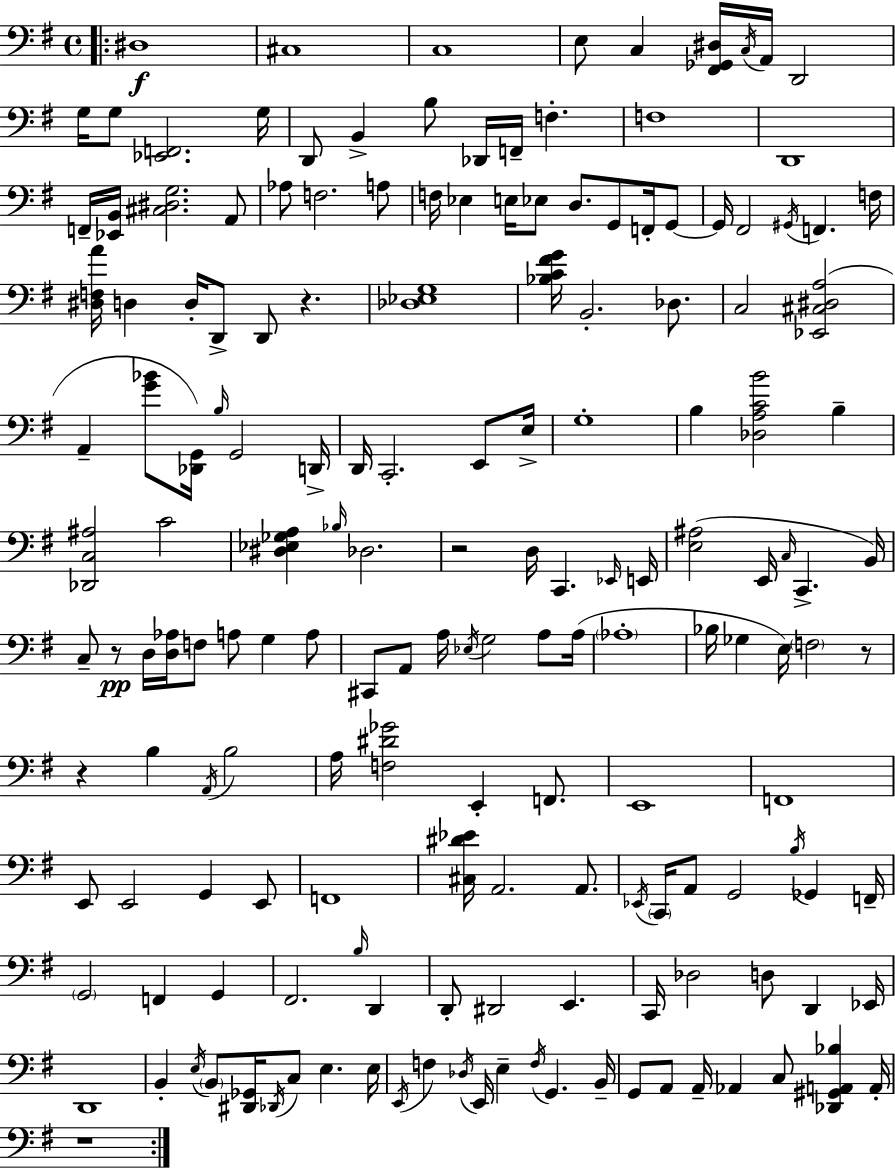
{
  \clef bass
  \time 4/4
  \defaultTimeSignature
  \key g \major
  \repeat volta 2 { \bar ".|:" dis1\f | cis1 | c1 | e8 c4 <fis, ges, dis>16 \acciaccatura { c16 } a,16 d,2 | \break g16 g8 <ees, f,>2. g16 | d,8 b,4-> b8 des,16 f,16-- f4.-. | f1 | d,1 | \break f,16-- <ees, b,>16 <cis dis g>2. a,8 | aes8 f2. a8 | f16 ees4 e16 ees8 d8. g,8 f,16-. g,8~ | g,16 fis,2 \acciaccatura { gis,16 } f,4. f16 | \break <dis f a'>16 d4 d16-. d,8-> d,8 r4. | <des ees g>1 | <bes c' fis' g'>16 b,2.-. des8. | c2 <ees, cis dis a>2( | \break a,4-- <g' bes'>8 <des, g,>16) \grace { b16 } g,2 d,16-> | d,16 c,2.-. e,8 e16-> | g1-. | b4 <des a c' b'>2 b4-- | \break <des, c ais>2 c'2 | <dis ees ges a>4 \grace { bes16 } des2. | r2 d16 c,4. \grace { ees,16 } e,16 | <e ais>2( e,16 \grace { c16 } c,4.-> b,16) | \break c8-- r8\pp d16 <d aes>16 f8 a8 g4 a8 | cis,8 a,8 a16 \acciaccatura { ees16 } g2 a8 a16( | \parenthesize aes1-. | bes16 ges4 e16) \parenthesize f2 r8 | \break r4 b4 \acciaccatura { a,16 } b2 | a16 <f dis' ges'>2 e,4-. f,8. | e,1 | f,1 | \break e,8 e,2 g,4 e,8 | f,1 | <cis dis' ees'>16 a,2. a,8. | \acciaccatura { ees,16 } \parenthesize c,16 a,8 g,2 \acciaccatura { b16 } ges,4 f,16-- | \break \parenthesize g,2 f,4 g,4 | fis,2. \grace { b16 } d,4 | d,8-. dis,2 e,4. | c,16 des2 d8 d,4 ees,16 | \break d,1 | b,4-. \acciaccatura { e16 } \parenthesize b,8 <dis, ges,>16 \acciaccatura { des,16 } c8 e4. e16 | \acciaccatura { e,16 } f4 \acciaccatura { des16 } e,16 e4-- \acciaccatura { f16 } g,4. b,16-- | g,8 a,8 a,16-- aes,4 c8 <des, gis, a, bes>4 a,16-. | \break r1 | }
}